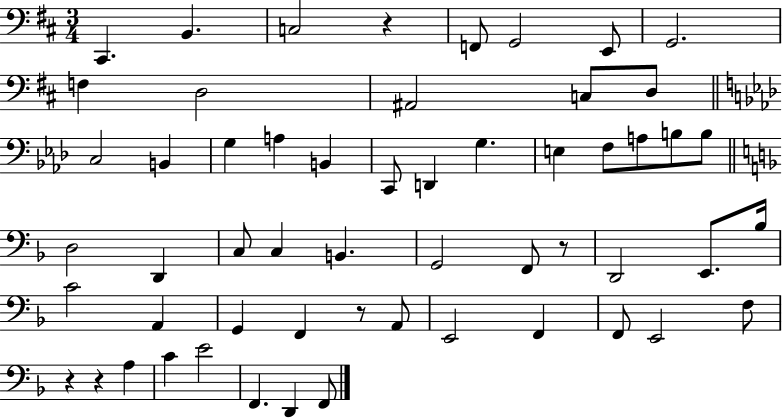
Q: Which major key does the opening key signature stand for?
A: D major